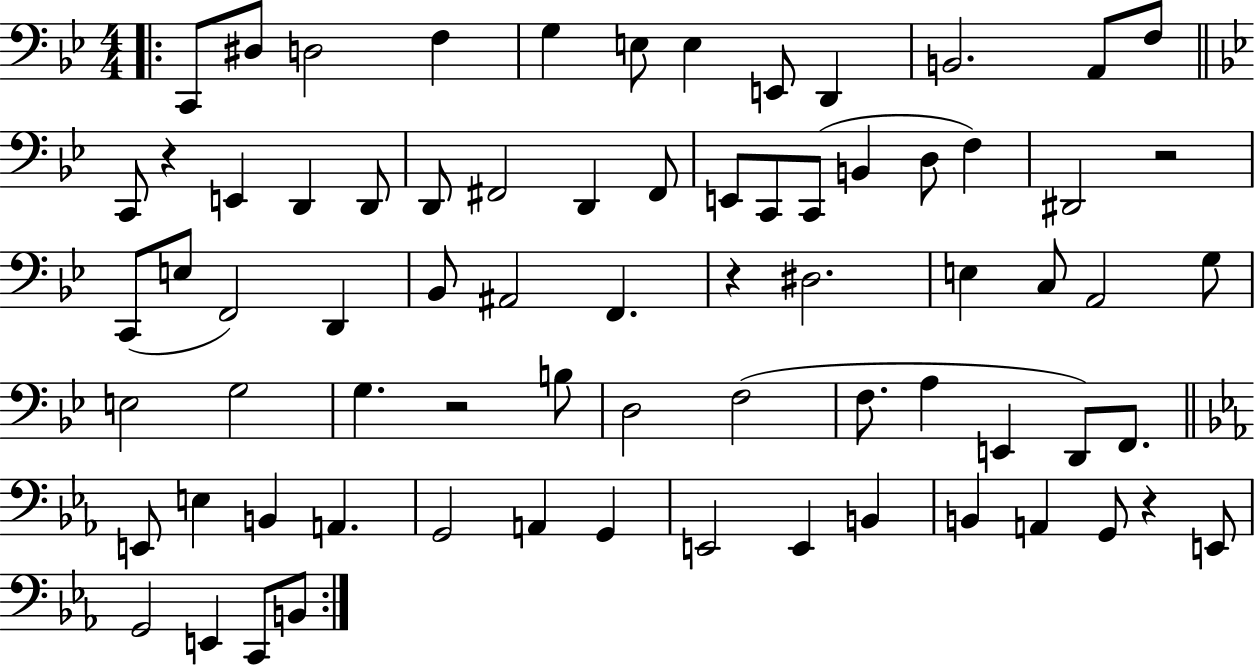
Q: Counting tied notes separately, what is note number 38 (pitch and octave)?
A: A2